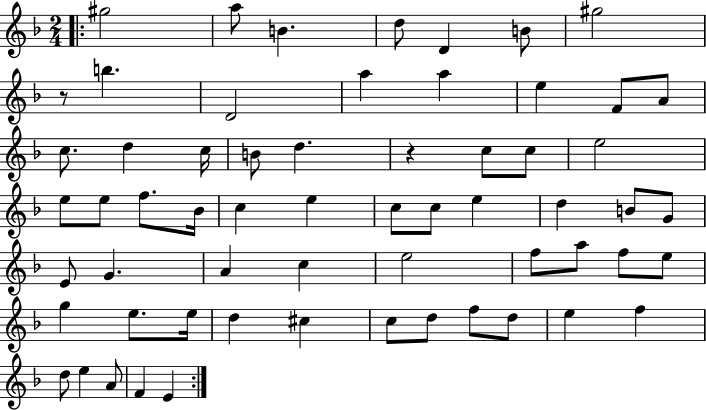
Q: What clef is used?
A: treble